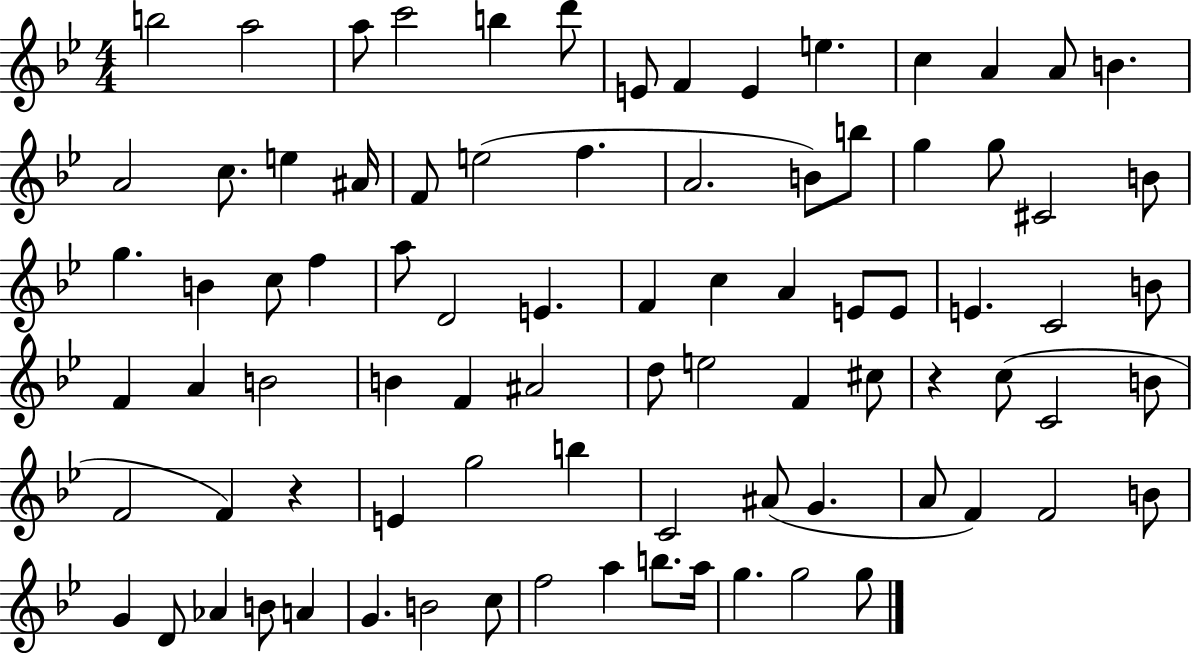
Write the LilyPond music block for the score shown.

{
  \clef treble
  \numericTimeSignature
  \time 4/4
  \key bes \major
  b''2 a''2 | a''8 c'''2 b''4 d'''8 | e'8 f'4 e'4 e''4. | c''4 a'4 a'8 b'4. | \break a'2 c''8. e''4 ais'16 | f'8 e''2( f''4. | a'2. b'8) b''8 | g''4 g''8 cis'2 b'8 | \break g''4. b'4 c''8 f''4 | a''8 d'2 e'4. | f'4 c''4 a'4 e'8 e'8 | e'4. c'2 b'8 | \break f'4 a'4 b'2 | b'4 f'4 ais'2 | d''8 e''2 f'4 cis''8 | r4 c''8( c'2 b'8 | \break f'2 f'4) r4 | e'4 g''2 b''4 | c'2 ais'8( g'4. | a'8 f'4) f'2 b'8 | \break g'4 d'8 aes'4 b'8 a'4 | g'4. b'2 c''8 | f''2 a''4 b''8. a''16 | g''4. g''2 g''8 | \break \bar "|."
}